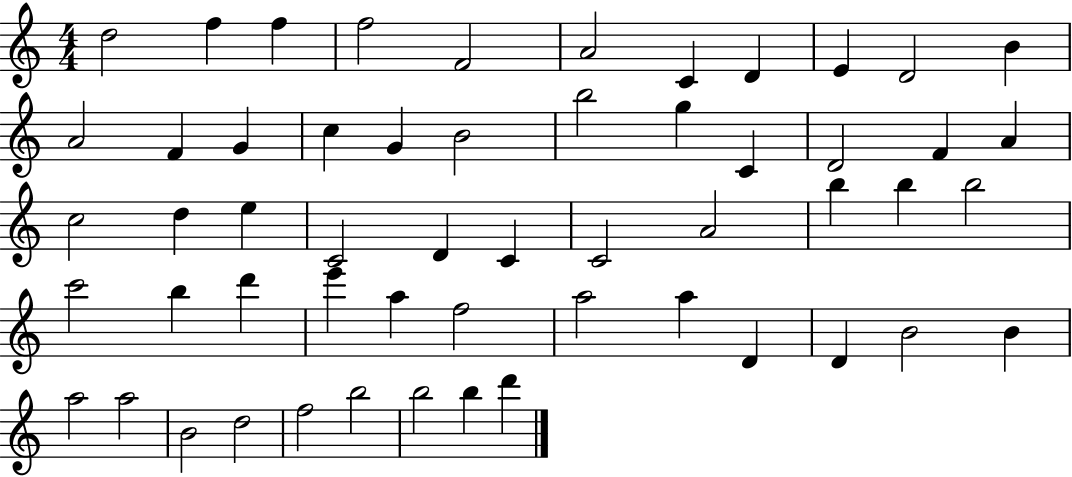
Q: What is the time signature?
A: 4/4